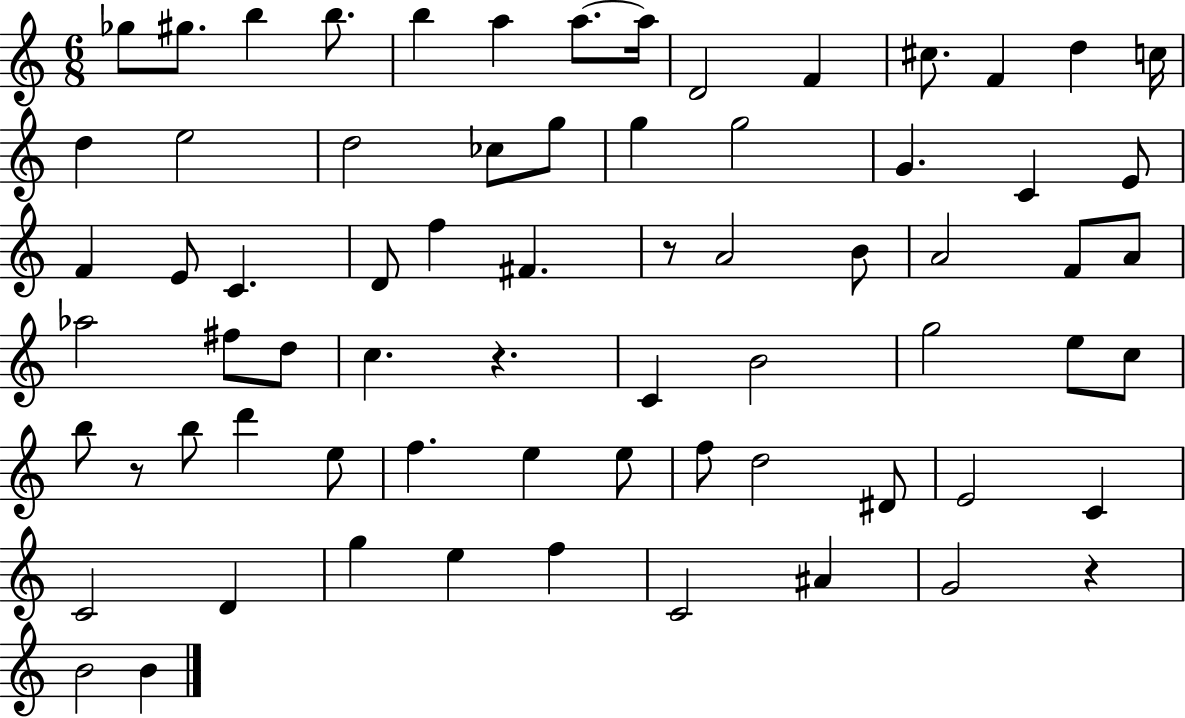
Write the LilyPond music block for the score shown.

{
  \clef treble
  \numericTimeSignature
  \time 6/8
  \key c \major
  ges''8 gis''8. b''4 b''8. | b''4 a''4 a''8.~ a''16 | d'2 f'4 | cis''8. f'4 d''4 c''16 | \break d''4 e''2 | d''2 ces''8 g''8 | g''4 g''2 | g'4. c'4 e'8 | \break f'4 e'8 c'4. | d'8 f''4 fis'4. | r8 a'2 b'8 | a'2 f'8 a'8 | \break aes''2 fis''8 d''8 | c''4. r4. | c'4 b'2 | g''2 e''8 c''8 | \break b''8 r8 b''8 d'''4 e''8 | f''4. e''4 e''8 | f''8 d''2 dis'8 | e'2 c'4 | \break c'2 d'4 | g''4 e''4 f''4 | c'2 ais'4 | g'2 r4 | \break b'2 b'4 | \bar "|."
}